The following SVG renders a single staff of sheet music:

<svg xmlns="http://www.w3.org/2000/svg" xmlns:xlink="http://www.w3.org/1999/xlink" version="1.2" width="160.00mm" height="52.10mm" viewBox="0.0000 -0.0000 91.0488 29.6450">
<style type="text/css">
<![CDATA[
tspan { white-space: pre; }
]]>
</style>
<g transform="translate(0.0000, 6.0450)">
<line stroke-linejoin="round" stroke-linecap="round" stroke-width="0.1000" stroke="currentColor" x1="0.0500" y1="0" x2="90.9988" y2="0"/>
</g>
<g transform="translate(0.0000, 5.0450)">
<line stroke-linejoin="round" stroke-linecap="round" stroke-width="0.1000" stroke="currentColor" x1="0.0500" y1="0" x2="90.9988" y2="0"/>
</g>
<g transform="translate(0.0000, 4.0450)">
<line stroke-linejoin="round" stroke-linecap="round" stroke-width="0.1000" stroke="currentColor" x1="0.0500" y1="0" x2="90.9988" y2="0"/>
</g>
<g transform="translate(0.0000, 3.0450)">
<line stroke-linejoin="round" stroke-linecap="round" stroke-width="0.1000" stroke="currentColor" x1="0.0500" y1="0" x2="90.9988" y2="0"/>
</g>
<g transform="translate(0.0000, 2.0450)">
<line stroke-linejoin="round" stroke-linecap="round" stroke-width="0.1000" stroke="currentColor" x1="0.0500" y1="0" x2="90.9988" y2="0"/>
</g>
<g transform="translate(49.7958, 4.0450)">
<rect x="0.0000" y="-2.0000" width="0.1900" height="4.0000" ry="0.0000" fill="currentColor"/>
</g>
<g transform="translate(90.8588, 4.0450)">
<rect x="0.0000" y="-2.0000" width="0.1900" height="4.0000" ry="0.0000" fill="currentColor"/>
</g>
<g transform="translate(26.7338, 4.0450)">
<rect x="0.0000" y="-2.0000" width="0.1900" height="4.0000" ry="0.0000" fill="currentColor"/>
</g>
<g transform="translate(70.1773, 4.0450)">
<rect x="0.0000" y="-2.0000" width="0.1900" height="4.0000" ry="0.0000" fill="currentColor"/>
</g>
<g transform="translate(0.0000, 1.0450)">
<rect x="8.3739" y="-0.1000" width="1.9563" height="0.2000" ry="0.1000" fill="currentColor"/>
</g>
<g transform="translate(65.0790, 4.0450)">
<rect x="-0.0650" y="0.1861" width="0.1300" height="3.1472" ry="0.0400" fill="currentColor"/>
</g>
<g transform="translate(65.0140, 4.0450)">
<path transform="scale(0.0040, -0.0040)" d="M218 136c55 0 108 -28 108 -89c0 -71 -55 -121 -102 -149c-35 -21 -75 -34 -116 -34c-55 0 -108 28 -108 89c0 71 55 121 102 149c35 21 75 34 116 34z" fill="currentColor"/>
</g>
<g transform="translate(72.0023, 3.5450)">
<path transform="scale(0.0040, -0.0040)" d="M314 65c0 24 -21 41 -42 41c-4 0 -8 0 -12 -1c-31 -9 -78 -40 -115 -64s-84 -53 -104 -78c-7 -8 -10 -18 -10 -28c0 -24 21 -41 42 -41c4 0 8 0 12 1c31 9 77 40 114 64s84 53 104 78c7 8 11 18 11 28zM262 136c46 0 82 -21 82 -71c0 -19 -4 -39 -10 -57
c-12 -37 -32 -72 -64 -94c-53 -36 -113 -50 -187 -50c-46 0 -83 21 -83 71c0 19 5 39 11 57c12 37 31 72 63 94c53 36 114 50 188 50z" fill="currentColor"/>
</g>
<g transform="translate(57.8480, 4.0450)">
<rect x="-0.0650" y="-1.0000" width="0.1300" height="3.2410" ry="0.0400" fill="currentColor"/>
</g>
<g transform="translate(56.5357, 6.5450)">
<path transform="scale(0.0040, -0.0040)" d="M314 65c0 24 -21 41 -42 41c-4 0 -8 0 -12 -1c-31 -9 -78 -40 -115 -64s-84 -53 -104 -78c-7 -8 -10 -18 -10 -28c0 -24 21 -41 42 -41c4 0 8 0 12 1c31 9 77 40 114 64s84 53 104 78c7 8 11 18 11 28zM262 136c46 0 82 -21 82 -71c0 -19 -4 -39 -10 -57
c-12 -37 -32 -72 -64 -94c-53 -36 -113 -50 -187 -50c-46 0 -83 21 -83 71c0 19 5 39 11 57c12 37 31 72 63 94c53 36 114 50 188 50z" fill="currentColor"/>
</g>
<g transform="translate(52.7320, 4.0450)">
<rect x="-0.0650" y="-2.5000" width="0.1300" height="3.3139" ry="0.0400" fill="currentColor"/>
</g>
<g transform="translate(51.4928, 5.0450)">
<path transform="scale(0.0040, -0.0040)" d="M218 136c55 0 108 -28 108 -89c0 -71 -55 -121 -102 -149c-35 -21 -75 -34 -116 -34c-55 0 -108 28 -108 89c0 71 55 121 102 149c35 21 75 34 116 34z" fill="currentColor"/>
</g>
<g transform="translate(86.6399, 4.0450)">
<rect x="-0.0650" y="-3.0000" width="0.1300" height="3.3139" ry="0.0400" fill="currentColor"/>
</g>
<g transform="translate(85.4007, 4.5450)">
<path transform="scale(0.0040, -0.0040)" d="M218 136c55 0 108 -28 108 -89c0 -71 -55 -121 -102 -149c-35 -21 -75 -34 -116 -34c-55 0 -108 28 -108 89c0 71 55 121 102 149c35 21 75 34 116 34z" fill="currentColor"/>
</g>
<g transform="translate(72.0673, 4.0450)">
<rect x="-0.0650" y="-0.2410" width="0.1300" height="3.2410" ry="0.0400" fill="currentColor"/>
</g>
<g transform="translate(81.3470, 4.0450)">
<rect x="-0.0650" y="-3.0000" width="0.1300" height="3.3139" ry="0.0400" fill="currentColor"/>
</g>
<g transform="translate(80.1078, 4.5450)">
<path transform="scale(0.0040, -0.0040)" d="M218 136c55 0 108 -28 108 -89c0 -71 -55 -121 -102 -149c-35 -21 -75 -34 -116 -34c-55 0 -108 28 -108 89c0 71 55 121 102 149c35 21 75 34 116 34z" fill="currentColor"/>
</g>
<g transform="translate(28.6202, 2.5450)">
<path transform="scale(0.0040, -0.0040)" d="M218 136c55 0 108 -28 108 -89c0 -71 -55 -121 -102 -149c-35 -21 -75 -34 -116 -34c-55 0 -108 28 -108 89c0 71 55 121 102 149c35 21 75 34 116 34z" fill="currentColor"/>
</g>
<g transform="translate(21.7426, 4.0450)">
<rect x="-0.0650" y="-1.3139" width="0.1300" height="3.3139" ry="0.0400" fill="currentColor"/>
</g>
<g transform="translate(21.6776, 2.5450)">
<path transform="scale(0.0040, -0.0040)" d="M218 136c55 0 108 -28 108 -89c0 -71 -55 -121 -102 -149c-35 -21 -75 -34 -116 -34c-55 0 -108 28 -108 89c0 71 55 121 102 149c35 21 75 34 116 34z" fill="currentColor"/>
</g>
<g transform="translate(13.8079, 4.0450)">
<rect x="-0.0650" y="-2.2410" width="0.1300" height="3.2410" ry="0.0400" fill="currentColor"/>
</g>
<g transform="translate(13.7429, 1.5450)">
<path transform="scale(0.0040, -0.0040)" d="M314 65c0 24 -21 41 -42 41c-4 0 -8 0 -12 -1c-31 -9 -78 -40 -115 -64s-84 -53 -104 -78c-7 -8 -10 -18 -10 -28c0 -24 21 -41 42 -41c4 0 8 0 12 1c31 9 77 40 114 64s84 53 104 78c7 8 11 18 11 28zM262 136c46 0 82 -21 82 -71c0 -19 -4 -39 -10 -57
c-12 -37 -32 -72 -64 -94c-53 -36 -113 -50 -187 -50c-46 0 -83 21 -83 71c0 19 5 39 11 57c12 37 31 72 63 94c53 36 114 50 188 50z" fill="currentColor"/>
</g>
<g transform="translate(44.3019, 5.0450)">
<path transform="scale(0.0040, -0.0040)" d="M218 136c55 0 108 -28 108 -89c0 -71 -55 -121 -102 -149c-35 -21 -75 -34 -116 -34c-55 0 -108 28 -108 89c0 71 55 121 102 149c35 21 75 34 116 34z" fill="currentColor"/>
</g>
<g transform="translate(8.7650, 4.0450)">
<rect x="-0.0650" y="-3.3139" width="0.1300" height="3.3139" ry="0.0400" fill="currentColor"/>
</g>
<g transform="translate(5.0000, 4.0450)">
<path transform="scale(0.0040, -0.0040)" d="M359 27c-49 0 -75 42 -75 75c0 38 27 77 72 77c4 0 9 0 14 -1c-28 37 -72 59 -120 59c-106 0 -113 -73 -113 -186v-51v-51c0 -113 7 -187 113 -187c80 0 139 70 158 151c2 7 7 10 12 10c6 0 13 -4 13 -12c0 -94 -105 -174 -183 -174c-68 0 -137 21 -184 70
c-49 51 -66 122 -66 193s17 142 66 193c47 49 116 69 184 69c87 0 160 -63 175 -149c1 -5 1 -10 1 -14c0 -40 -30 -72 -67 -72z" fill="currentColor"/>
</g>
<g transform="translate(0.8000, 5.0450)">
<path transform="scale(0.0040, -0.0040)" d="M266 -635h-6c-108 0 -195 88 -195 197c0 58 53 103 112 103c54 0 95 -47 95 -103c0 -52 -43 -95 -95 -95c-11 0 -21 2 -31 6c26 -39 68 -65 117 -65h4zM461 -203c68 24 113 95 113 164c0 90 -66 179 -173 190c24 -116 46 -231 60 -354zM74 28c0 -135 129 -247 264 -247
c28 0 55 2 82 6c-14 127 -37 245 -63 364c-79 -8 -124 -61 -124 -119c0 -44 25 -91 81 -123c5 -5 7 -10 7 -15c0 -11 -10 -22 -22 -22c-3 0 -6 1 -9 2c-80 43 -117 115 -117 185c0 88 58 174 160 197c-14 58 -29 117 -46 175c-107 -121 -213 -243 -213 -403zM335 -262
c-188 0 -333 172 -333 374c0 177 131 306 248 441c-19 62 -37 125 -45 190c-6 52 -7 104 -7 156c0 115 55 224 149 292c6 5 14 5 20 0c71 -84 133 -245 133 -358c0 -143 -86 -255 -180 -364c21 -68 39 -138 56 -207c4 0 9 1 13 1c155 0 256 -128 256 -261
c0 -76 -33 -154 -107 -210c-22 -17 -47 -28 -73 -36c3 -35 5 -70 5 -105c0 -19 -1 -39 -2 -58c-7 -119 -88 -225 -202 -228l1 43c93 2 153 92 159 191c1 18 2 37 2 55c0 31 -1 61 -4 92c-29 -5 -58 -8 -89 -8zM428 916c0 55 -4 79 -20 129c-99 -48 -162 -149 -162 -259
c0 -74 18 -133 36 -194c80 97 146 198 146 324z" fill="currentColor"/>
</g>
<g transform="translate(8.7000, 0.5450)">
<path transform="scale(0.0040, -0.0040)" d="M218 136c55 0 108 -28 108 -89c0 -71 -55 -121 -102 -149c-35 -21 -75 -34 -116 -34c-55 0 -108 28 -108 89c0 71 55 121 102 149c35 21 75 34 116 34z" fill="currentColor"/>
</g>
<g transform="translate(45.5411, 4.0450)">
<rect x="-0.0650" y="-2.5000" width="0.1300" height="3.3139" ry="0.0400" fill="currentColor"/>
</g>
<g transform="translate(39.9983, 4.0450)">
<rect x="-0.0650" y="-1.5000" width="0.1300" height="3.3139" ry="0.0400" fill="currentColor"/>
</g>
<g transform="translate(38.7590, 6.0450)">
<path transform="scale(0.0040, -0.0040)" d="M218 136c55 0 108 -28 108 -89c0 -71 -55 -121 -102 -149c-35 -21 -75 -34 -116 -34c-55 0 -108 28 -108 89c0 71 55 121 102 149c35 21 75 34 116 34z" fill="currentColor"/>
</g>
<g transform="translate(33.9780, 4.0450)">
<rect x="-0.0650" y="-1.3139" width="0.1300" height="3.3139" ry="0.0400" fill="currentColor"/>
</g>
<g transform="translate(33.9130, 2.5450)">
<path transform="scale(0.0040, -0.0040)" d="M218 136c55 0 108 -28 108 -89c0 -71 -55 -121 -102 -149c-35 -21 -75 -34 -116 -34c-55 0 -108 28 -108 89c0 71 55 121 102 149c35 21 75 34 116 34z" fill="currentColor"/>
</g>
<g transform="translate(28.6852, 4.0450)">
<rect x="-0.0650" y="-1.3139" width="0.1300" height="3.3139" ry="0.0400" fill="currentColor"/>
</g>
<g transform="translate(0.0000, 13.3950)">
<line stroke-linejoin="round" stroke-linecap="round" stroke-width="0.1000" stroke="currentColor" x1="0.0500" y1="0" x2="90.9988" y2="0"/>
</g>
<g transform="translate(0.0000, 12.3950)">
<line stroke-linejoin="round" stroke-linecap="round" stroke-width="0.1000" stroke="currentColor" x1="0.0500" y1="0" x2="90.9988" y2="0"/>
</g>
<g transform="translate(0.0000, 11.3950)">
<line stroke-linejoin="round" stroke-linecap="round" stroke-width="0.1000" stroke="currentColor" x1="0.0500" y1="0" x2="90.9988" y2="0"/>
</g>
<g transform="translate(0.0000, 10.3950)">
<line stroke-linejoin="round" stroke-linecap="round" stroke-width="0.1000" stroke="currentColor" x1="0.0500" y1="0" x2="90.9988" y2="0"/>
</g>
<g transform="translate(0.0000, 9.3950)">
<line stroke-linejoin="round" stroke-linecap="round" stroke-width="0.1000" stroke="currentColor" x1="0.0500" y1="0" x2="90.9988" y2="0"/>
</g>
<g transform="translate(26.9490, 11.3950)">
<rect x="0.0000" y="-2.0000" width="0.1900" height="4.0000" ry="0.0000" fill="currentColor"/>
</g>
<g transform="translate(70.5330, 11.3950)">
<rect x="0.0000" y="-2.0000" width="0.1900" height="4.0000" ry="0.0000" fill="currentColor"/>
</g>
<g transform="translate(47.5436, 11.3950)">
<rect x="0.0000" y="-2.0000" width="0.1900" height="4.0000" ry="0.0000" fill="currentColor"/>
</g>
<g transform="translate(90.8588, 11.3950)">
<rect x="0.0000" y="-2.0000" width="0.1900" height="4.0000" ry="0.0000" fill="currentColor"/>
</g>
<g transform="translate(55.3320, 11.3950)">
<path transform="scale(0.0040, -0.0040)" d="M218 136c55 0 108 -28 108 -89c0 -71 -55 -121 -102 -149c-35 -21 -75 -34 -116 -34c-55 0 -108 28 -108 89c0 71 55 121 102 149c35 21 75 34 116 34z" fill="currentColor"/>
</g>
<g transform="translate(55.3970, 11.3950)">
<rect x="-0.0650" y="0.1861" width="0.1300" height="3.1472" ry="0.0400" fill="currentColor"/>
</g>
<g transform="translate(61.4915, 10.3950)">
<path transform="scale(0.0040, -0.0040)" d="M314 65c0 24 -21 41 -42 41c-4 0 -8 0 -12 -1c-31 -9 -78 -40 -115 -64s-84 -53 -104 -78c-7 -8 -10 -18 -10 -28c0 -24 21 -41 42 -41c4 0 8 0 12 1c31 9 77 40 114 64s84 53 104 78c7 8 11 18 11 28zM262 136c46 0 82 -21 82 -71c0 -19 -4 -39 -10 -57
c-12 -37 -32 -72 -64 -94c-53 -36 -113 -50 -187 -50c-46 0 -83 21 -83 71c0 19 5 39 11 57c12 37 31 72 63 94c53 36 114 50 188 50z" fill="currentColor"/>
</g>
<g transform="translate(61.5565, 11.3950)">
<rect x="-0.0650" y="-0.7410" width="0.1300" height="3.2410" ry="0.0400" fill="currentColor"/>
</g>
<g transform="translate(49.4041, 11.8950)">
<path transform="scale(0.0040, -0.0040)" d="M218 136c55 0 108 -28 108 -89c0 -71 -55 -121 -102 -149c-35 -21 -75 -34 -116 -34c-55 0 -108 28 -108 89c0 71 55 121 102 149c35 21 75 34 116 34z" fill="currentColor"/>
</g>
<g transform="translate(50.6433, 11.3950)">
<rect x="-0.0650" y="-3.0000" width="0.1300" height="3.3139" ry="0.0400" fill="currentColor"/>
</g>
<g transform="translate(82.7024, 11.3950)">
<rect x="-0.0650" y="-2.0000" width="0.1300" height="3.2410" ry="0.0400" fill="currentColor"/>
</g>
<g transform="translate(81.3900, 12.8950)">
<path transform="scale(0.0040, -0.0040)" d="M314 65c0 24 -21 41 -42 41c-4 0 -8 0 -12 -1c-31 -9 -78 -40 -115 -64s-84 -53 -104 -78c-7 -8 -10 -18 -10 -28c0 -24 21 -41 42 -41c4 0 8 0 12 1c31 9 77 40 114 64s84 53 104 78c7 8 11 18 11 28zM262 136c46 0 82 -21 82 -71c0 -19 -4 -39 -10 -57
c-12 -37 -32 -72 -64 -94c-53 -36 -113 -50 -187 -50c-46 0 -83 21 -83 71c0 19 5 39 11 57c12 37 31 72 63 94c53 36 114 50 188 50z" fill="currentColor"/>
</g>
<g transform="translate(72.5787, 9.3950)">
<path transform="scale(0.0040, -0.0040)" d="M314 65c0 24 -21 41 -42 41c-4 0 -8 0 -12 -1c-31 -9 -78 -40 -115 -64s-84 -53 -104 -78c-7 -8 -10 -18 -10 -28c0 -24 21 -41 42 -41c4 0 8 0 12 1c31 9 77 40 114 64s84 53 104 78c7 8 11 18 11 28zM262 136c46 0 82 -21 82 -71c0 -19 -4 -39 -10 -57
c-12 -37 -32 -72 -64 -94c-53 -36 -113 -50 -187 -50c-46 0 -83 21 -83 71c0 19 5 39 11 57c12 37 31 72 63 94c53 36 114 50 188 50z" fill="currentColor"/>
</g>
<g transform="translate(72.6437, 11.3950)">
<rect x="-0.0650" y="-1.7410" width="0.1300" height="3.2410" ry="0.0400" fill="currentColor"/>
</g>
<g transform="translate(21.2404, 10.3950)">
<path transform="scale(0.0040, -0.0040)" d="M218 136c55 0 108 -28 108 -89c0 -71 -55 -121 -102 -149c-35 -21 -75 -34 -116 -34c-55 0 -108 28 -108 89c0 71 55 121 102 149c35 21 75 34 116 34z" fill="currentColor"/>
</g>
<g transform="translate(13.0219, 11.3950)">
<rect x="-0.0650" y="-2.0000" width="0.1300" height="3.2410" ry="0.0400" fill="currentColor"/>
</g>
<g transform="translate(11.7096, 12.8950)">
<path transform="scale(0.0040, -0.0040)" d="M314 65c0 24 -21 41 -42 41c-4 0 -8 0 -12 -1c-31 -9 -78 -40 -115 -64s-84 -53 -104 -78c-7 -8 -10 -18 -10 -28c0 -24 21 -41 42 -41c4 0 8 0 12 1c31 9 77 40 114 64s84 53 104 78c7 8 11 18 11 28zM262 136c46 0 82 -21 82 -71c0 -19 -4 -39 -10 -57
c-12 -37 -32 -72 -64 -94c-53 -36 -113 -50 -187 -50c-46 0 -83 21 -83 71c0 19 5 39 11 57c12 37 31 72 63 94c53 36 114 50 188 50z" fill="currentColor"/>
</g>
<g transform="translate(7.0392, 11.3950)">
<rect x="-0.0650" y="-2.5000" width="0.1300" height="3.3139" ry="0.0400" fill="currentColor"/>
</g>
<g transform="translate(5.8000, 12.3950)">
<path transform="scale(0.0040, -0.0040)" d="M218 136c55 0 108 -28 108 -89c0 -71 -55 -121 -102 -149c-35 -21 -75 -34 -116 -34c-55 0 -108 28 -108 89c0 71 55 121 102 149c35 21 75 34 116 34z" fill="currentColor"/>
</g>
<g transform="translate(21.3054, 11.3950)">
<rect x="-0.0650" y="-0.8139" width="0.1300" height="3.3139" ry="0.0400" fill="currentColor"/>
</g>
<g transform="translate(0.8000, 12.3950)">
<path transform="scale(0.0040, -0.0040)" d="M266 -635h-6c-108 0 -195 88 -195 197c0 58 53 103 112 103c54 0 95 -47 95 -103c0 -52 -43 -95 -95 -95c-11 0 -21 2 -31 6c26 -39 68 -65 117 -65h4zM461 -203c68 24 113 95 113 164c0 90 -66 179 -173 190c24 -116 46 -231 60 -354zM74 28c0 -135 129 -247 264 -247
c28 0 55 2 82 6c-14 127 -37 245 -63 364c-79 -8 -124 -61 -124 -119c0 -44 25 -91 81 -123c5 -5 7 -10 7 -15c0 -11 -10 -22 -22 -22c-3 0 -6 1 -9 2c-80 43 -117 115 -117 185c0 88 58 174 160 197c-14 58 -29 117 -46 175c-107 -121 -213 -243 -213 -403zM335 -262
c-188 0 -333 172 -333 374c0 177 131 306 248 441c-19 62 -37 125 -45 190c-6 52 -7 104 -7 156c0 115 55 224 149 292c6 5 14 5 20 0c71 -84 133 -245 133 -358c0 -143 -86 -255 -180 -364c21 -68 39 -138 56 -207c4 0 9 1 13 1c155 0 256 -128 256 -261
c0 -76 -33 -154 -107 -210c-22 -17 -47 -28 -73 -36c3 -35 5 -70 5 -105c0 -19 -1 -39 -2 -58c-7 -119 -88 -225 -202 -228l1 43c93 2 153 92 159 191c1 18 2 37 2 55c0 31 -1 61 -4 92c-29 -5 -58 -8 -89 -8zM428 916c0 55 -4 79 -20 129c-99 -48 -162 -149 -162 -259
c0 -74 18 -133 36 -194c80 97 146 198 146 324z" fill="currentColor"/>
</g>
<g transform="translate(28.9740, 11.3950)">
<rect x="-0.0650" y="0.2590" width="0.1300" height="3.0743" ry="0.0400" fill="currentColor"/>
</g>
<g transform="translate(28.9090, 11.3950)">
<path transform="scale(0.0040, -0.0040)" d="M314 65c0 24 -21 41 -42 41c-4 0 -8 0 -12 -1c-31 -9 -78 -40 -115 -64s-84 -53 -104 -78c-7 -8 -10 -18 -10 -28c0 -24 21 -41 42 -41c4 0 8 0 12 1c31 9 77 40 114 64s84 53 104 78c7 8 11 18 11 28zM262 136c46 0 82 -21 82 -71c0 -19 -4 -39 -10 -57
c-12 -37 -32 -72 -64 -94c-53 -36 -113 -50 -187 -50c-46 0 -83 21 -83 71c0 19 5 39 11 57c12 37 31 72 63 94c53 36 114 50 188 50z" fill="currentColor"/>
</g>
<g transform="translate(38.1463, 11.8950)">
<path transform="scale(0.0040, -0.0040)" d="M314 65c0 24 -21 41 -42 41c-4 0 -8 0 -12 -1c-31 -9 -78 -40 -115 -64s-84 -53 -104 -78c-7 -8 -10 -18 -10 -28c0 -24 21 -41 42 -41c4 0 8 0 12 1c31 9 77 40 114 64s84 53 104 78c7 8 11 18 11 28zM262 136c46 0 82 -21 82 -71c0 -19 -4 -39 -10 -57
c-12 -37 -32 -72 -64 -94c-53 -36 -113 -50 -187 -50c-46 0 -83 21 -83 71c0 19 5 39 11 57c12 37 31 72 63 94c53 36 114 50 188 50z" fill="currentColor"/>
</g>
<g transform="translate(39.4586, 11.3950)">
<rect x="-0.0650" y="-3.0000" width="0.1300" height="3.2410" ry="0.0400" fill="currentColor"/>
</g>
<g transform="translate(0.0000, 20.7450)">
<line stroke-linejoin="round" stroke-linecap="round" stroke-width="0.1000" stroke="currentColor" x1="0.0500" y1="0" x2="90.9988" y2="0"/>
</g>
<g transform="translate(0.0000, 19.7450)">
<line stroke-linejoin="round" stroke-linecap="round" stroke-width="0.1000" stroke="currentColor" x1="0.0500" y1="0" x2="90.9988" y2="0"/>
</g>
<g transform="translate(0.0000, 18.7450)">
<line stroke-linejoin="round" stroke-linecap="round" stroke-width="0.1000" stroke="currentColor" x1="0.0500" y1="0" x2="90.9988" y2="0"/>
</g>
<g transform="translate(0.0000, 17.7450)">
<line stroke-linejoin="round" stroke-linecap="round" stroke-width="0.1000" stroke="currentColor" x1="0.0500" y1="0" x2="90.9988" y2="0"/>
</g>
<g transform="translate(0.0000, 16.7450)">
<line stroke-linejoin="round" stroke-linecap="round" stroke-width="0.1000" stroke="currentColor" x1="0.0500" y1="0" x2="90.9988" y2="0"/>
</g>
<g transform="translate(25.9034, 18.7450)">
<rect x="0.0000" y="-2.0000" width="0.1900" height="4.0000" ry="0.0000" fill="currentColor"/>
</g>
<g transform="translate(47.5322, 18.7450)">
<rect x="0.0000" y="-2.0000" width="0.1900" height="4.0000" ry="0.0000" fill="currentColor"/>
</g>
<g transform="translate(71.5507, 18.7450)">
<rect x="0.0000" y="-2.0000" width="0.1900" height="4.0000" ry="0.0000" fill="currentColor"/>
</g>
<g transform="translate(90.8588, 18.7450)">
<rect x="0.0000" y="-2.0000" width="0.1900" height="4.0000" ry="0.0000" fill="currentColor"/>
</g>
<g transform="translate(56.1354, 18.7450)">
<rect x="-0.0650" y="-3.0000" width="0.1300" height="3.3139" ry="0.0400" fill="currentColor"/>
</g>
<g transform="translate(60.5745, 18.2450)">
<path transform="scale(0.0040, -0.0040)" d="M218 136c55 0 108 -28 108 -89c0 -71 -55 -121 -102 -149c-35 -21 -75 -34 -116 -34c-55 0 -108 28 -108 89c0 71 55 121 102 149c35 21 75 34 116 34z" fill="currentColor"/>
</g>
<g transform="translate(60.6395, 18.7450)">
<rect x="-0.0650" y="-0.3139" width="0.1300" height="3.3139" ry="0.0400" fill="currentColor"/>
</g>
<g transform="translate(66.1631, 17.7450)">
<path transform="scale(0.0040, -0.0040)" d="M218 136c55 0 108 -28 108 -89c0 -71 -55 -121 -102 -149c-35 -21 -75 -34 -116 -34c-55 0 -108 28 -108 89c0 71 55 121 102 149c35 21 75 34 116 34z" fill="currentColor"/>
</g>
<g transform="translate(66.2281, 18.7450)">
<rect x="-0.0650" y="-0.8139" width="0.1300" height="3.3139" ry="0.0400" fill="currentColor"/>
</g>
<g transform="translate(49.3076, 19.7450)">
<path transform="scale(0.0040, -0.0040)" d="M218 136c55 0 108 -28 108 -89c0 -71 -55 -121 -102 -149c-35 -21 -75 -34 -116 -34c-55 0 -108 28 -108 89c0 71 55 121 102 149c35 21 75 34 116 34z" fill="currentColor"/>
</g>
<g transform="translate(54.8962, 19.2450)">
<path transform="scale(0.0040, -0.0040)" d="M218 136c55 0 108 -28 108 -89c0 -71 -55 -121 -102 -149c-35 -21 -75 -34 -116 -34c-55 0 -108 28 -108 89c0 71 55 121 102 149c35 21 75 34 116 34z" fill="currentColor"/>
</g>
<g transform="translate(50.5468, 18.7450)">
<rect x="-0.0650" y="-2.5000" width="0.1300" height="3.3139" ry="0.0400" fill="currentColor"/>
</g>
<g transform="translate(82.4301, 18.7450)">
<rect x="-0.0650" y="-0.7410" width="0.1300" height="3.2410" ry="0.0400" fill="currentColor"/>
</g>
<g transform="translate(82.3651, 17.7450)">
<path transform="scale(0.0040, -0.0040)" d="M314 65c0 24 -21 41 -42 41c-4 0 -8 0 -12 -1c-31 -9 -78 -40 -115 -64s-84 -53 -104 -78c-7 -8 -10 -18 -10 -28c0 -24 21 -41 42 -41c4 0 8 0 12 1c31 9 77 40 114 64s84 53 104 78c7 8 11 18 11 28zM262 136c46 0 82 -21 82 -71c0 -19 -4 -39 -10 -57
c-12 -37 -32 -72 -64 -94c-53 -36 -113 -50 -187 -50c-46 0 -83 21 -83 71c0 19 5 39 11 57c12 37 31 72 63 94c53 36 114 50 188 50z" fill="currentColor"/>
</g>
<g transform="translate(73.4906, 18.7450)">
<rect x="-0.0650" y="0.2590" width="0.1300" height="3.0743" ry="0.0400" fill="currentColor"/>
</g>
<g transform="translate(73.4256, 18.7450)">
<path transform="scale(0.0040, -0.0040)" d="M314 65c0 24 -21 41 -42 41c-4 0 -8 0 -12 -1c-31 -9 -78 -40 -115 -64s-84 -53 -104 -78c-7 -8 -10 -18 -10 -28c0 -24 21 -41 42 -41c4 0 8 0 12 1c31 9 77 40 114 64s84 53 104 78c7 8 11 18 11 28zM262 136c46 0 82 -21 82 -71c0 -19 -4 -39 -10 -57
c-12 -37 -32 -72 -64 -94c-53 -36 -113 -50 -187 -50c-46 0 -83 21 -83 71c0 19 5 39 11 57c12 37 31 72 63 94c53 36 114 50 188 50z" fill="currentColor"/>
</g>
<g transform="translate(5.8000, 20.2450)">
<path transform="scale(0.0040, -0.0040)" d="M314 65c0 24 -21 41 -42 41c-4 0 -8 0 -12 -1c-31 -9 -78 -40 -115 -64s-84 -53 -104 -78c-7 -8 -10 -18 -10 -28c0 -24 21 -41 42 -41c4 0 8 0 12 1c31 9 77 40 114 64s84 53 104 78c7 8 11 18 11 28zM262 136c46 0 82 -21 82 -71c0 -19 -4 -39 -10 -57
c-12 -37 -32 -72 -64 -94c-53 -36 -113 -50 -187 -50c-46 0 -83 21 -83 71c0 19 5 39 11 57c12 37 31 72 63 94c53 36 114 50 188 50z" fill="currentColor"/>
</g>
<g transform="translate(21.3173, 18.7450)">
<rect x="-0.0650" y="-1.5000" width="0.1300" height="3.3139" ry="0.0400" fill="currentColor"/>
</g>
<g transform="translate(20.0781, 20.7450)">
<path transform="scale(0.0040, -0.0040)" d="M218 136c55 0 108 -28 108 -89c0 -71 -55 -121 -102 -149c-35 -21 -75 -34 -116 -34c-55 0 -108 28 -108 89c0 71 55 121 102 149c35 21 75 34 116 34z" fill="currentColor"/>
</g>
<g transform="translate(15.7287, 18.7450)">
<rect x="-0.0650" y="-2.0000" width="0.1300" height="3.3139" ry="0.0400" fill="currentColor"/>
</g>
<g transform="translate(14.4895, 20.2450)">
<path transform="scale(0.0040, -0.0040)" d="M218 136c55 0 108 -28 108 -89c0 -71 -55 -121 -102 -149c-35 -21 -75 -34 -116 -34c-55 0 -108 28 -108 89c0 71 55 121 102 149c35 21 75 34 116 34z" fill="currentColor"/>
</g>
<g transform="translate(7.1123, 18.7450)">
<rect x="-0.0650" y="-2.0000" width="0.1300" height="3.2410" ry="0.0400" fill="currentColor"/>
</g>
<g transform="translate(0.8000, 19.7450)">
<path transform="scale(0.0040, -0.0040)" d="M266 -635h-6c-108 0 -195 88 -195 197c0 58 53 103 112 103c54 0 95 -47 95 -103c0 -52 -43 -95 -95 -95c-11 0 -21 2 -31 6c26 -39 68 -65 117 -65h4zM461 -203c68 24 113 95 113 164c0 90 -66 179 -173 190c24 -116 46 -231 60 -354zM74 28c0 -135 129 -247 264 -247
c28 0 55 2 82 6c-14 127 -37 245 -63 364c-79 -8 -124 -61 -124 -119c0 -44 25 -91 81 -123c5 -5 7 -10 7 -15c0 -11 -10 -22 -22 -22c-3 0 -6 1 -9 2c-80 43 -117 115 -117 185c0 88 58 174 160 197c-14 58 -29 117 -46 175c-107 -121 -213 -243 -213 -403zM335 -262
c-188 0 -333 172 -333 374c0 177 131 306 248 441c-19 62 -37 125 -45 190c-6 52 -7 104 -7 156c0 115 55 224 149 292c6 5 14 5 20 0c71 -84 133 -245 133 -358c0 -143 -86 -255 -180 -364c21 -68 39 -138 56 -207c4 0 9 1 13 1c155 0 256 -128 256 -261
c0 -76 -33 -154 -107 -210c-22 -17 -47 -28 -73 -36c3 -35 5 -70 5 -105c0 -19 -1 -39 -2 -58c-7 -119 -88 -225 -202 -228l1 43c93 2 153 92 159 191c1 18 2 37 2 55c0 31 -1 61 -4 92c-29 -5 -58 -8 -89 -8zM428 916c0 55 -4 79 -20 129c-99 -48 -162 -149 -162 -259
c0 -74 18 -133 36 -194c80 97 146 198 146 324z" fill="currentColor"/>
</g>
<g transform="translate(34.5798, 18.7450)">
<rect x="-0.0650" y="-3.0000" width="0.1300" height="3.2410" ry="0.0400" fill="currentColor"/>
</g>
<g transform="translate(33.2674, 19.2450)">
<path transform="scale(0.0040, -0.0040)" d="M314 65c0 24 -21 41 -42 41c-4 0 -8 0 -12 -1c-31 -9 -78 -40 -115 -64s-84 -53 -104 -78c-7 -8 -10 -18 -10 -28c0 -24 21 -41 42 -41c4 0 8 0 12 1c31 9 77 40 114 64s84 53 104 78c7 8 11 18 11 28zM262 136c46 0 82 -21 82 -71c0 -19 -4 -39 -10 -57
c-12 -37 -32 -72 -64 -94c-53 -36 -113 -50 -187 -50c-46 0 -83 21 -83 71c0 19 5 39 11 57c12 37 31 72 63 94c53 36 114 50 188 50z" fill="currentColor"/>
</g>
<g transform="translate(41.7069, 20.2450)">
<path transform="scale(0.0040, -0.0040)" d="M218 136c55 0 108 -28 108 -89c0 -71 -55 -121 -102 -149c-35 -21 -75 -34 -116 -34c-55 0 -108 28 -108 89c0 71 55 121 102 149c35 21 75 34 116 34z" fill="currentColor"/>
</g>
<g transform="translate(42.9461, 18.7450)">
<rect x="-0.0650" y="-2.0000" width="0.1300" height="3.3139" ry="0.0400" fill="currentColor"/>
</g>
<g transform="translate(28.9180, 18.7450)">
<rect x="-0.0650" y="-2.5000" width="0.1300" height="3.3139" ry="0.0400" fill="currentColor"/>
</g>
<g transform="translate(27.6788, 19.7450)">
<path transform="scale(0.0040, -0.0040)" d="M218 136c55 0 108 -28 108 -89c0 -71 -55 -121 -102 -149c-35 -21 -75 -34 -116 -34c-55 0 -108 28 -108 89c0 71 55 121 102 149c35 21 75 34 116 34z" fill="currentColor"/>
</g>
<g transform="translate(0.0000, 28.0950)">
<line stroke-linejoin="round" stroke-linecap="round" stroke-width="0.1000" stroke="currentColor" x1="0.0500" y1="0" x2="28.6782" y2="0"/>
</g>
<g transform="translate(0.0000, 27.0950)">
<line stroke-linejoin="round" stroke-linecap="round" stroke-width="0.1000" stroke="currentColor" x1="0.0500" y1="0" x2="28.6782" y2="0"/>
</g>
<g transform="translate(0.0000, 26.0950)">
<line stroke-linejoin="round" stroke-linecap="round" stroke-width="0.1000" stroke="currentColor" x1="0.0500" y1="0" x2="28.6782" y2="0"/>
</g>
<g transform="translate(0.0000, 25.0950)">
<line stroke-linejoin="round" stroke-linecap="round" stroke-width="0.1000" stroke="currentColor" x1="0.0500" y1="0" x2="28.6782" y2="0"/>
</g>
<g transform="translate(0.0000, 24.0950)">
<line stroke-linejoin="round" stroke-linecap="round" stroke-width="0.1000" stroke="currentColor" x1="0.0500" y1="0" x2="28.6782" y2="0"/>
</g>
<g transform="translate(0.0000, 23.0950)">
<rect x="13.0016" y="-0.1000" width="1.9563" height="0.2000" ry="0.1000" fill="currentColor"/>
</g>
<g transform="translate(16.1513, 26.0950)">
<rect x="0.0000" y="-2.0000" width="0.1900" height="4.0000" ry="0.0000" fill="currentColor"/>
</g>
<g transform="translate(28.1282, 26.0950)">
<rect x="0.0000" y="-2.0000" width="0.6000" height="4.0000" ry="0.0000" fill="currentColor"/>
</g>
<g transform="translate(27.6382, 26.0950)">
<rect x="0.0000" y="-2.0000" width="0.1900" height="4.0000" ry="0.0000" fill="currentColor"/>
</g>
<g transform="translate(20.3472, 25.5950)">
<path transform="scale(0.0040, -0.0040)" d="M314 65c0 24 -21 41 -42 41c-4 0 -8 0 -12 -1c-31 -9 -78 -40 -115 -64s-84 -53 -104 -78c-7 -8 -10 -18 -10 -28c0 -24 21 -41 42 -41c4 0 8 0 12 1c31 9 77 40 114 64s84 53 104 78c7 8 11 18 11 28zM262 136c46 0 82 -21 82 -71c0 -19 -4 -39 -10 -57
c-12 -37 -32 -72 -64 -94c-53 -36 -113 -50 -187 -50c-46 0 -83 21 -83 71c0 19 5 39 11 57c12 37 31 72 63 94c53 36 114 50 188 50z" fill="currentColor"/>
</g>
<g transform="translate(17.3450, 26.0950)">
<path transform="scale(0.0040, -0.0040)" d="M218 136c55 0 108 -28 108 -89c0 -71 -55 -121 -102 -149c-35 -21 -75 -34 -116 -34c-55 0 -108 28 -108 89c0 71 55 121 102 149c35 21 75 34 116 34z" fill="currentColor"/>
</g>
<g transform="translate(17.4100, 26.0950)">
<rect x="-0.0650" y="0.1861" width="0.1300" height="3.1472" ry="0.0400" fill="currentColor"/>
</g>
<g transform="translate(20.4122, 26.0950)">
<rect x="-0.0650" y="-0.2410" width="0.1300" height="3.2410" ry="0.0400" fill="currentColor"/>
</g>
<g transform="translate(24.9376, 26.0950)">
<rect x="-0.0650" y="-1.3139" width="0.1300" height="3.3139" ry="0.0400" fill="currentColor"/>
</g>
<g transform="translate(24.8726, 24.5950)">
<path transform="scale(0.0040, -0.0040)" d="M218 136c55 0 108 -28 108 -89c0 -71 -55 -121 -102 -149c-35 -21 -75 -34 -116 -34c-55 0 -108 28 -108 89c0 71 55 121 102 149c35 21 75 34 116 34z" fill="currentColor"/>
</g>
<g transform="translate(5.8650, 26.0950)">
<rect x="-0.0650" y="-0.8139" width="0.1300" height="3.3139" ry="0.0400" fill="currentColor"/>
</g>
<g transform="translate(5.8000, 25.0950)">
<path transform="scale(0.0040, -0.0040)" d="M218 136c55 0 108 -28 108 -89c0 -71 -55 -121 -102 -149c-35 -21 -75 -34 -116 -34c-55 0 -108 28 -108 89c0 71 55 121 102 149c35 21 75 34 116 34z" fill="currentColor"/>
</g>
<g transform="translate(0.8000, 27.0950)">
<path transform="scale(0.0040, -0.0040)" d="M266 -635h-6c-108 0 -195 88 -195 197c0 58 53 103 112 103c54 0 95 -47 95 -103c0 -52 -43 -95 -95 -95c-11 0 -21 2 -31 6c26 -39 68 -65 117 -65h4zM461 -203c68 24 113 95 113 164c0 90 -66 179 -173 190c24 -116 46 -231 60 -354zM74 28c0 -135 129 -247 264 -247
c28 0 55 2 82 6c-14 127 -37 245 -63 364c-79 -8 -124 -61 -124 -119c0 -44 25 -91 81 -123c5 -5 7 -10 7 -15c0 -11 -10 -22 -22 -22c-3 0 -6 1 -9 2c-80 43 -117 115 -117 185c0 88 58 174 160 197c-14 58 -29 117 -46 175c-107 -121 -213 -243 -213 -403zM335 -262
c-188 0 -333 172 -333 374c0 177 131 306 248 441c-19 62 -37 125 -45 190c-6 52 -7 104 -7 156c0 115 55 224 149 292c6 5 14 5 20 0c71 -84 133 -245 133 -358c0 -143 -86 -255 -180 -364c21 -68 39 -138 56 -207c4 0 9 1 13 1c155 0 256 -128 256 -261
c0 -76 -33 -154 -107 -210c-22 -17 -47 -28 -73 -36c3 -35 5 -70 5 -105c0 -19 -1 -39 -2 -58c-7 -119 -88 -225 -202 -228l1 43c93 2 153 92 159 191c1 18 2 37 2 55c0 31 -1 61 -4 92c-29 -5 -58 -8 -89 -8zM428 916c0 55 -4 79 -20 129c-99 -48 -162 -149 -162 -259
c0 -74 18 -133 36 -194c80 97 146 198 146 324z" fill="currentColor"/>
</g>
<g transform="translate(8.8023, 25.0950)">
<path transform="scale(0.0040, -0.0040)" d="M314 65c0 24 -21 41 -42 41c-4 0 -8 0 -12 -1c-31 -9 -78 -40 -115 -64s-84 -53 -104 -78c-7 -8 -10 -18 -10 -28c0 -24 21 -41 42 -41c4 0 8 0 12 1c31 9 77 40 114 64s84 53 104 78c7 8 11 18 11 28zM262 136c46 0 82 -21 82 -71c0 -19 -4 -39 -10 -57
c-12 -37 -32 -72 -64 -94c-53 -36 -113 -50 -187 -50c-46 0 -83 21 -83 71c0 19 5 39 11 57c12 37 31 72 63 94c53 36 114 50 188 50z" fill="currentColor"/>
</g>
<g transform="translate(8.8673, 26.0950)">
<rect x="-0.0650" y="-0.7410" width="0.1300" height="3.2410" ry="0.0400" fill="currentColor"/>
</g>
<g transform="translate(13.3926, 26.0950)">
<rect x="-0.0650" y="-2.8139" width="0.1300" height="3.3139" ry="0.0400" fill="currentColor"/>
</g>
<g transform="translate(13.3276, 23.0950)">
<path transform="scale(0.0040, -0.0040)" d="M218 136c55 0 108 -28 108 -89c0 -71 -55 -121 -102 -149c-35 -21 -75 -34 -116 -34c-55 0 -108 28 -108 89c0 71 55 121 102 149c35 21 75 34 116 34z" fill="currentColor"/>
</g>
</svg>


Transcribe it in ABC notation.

X:1
T:
M:C
L:1/8
K:C
b2 g4 e2 | e2 e2 E2 G2 | G2 D4 B2 | c4 A2 A2 |
G2 F4 d2 | B4 A4 | A2 B2 d4 | f4 F4 |
F4 F2 E2 | G2 A4 F2 | G2 A2 c2 d2 | B4 d4 |
d2 d4 a2 | B2 c4 e2 |]